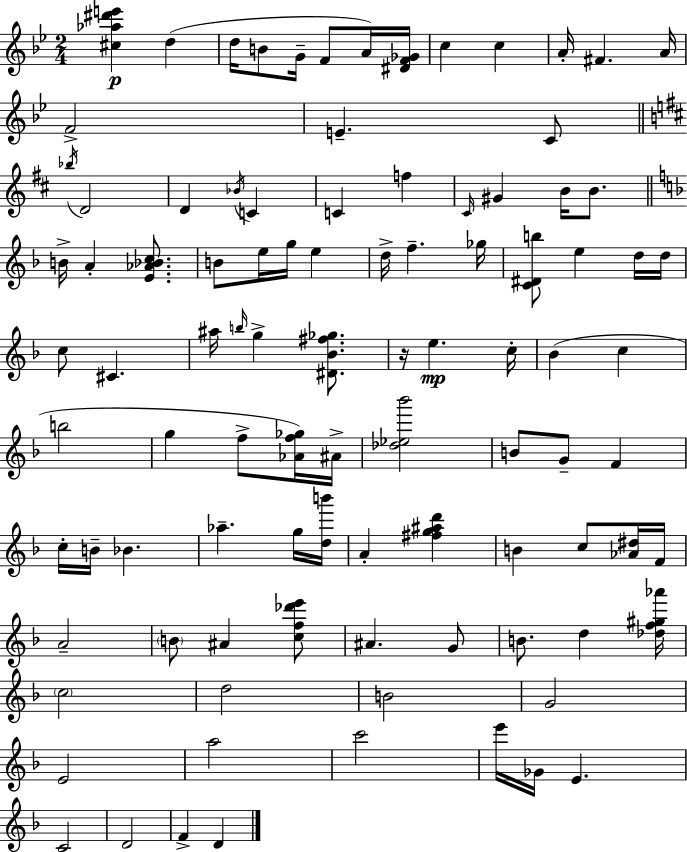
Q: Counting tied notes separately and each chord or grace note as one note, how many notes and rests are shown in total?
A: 96